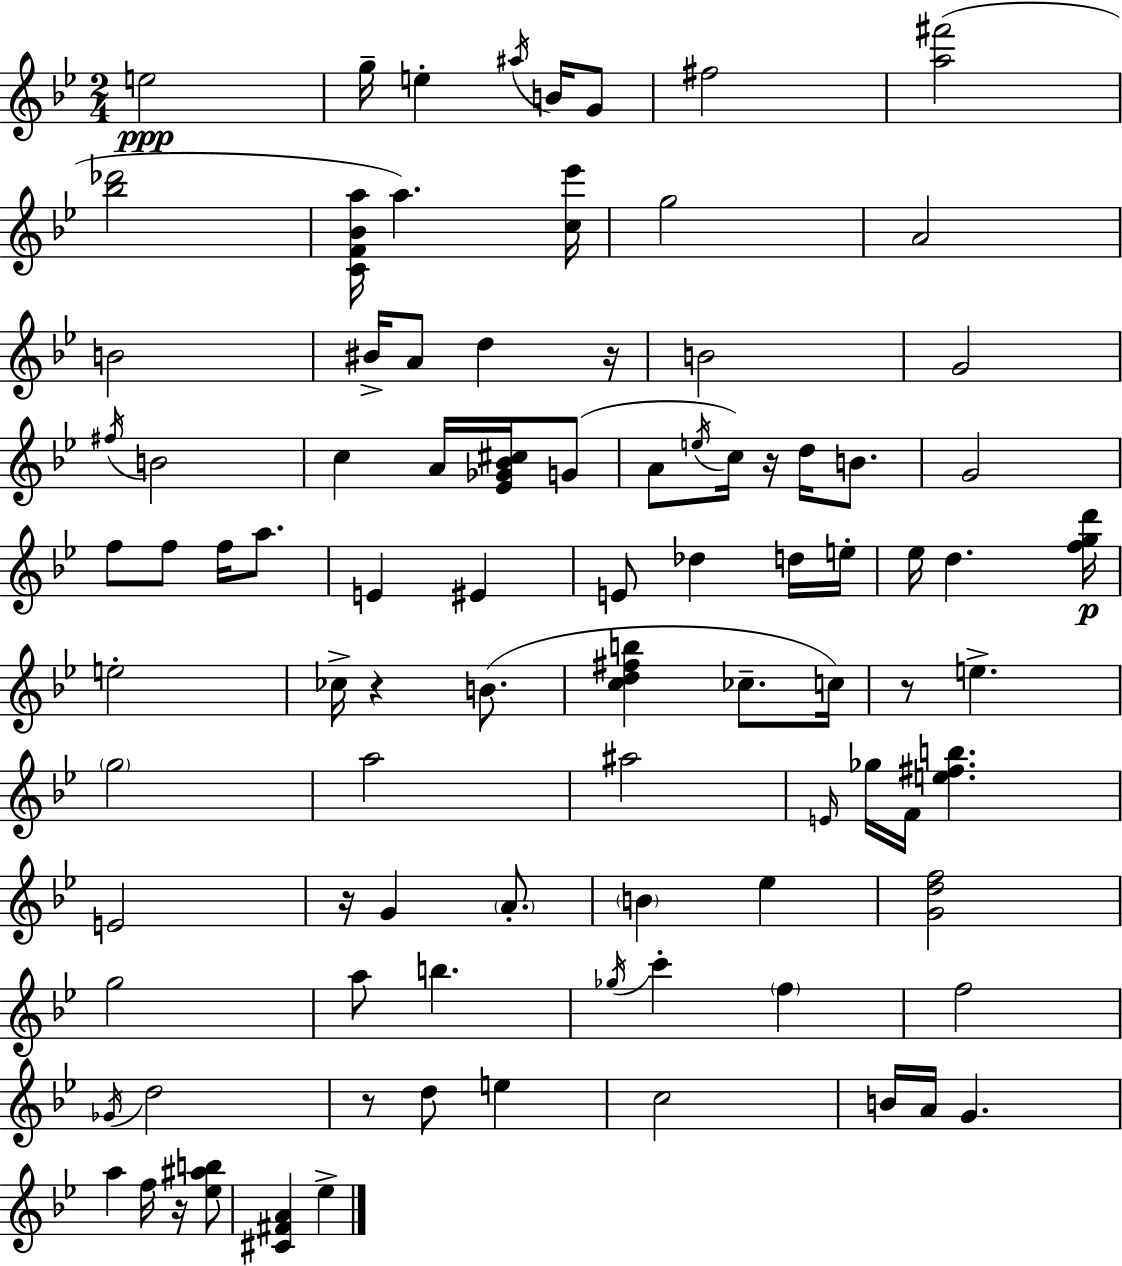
E5/h G5/s E5/q {A#5/s} B4/s G4/e F#5/h [A5,F#6]/h [Bb5,Db6]/h [C4,F4,Bb4,A5]/s A5/q. [C5,Eb6]/s G5/h A4/h B4/h B#4/s A4/e D5/q R/s B4/h G4/h {F#5/s} B4/h C5/q A4/s [Eb4,Gb4,Bb4,C#5]/s G4/e A4/e {E5/s} C5/s R/s D5/s B4/e. G4/h F5/e F5/e F5/s A5/e. E4/q E#4/q E4/e Db5/q D5/s E5/s Eb5/s D5/q. [F5,G5,D6]/s E5/h Cb5/s R/q B4/e. [C5,D5,F#5,B5]/q Cb5/e. C5/s R/e E5/q. G5/h A5/h A#5/h {E4/s} Gb5/s F4/s [E5,F#5,B5]/q. E4/h R/s G4/q A4/e. B4/q Eb5/q [G4,D5,F5]/h G5/h A5/e B5/q. {Gb5/s} C6/q F5/q F5/h {Gb4/s} D5/h R/e D5/e E5/q C5/h B4/s A4/s G4/q. A5/q F5/s R/s [Eb5,A#5,B5]/e [C#4,F#4,A4]/q Eb5/q